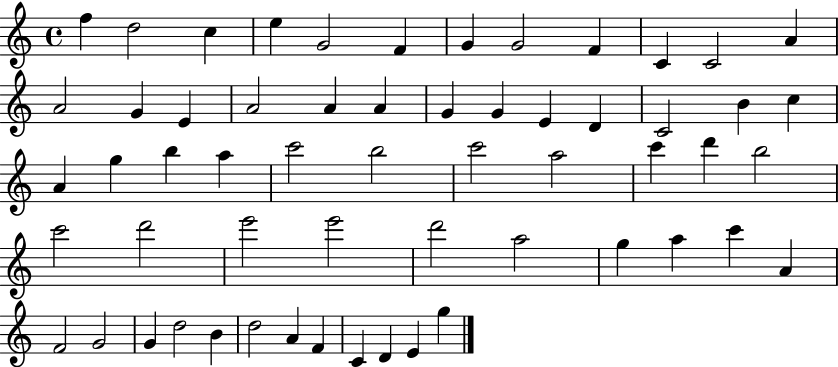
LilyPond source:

{
  \clef treble
  \time 4/4
  \defaultTimeSignature
  \key c \major
  f''4 d''2 c''4 | e''4 g'2 f'4 | g'4 g'2 f'4 | c'4 c'2 a'4 | \break a'2 g'4 e'4 | a'2 a'4 a'4 | g'4 g'4 e'4 d'4 | c'2 b'4 c''4 | \break a'4 g''4 b''4 a''4 | c'''2 b''2 | c'''2 a''2 | c'''4 d'''4 b''2 | \break c'''2 d'''2 | e'''2 e'''2 | d'''2 a''2 | g''4 a''4 c'''4 a'4 | \break f'2 g'2 | g'4 d''2 b'4 | d''2 a'4 f'4 | c'4 d'4 e'4 g''4 | \break \bar "|."
}